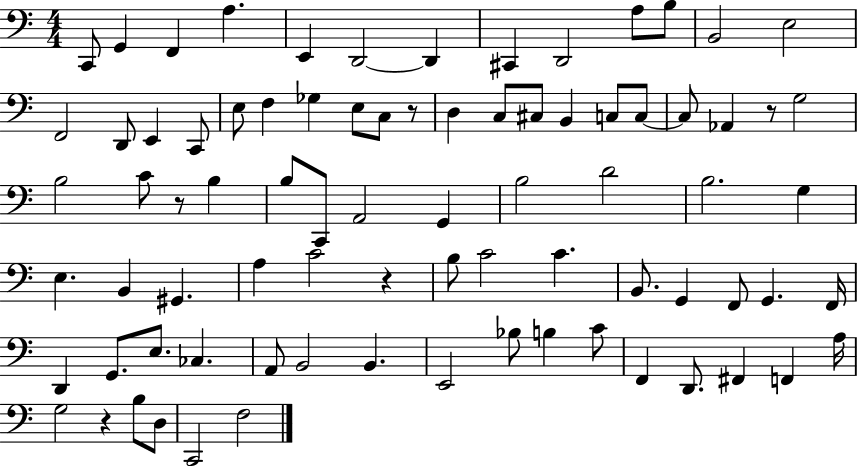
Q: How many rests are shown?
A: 5